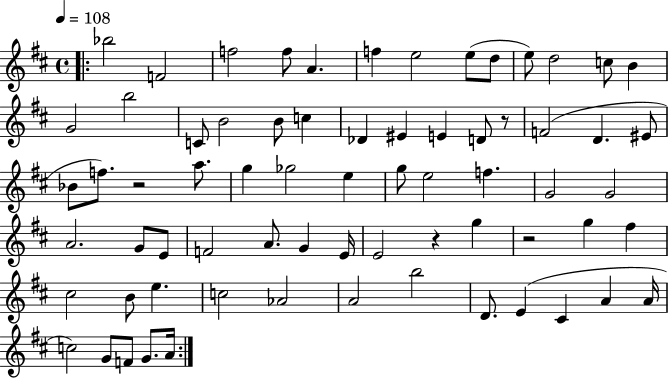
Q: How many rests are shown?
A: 4